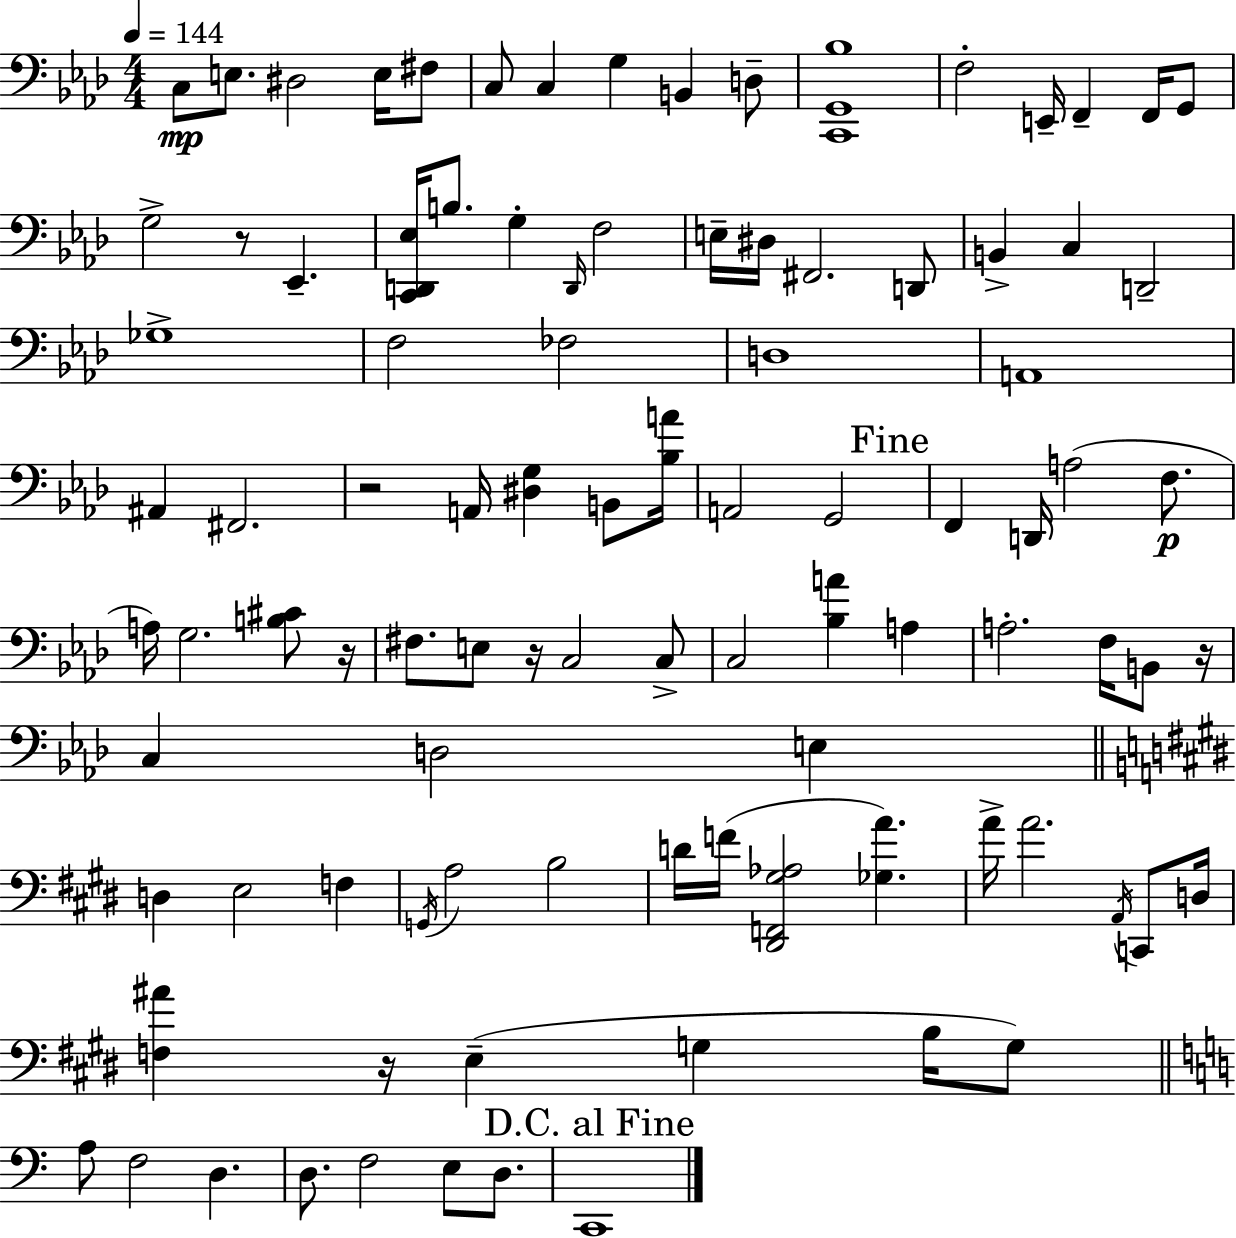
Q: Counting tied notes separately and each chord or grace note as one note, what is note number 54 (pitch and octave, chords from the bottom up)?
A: C3